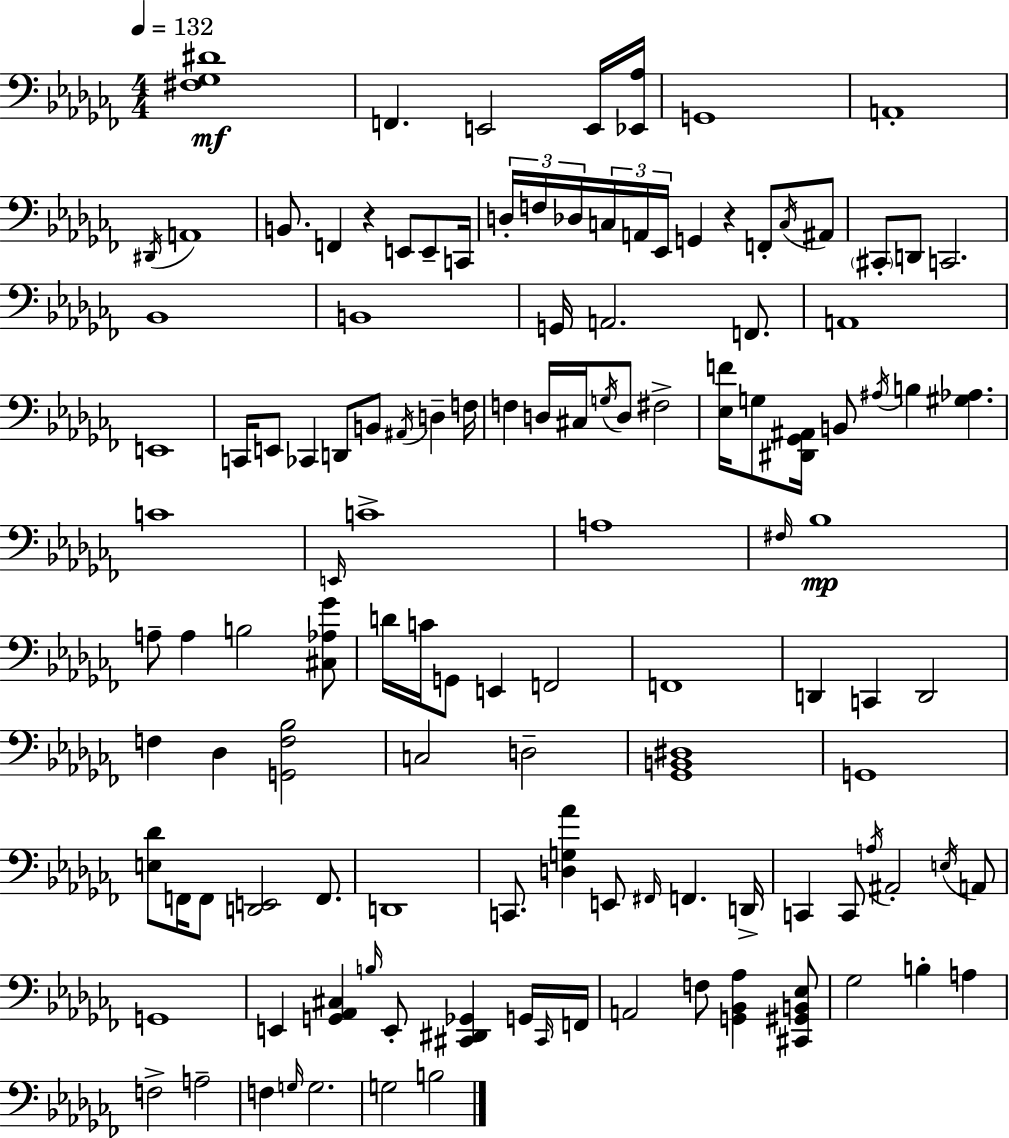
[F#3,Gb3,D#4]/w F2/q. E2/h E2/s [Eb2,Ab3]/s G2/w A2/w {D#2/s} A2/w B2/e. F2/q R/q E2/e E2/e C2/s 3(D3/s F3/s Db3/s) 3(C3/s A2/s Eb2/s) G2/q R/q F2/e {C3/s} A#2/e C#2/e D2/e C2/h. Bb2/w B2/w G2/s A2/h. F2/e. A2/w E2/w C2/s E2/e Cb2/q D2/e B2/e {A#2/s} D3/q F3/s F3/q D3/s C#3/s {G3/s} D3/e F#3/h [Eb3,F4]/s G3/e [D#2,Gb2,A#2]/s B2/e {A#3/s} B3/q [G#3,Ab3]/q. C4/w {E2/s} C4/w A3/w {F#3/s} Bb3/w A3/e A3/q B3/h [C#3,Ab3,Gb4]/e D4/s C4/s G2/e E2/q F2/h F2/w D2/q C2/q D2/h F3/q Db3/q [G2,F3,Bb3]/h C3/h D3/h [Gb2,B2,D#3]/w G2/w [E3,Db4]/e F2/s F2/e [D2,E2]/h F2/e. D2/w C2/e. [D3,G3,Ab4]/q E2/e {F#2/s} F2/q. D2/s C2/q C2/e {A3/s} A#2/h {E3/s} A2/e G2/w E2/q [G2,Ab2,C#3]/q {B3/s} E2/e [C#2,D#2,Gb2]/q G2/s {C#2/s} F2/s A2/h F3/e [G2,Bb2,Ab3]/q [C#2,G#2,B2,Eb3]/e Gb3/h B3/q A3/q F3/h A3/h F3/q {G3/s} G3/h. G3/h B3/h